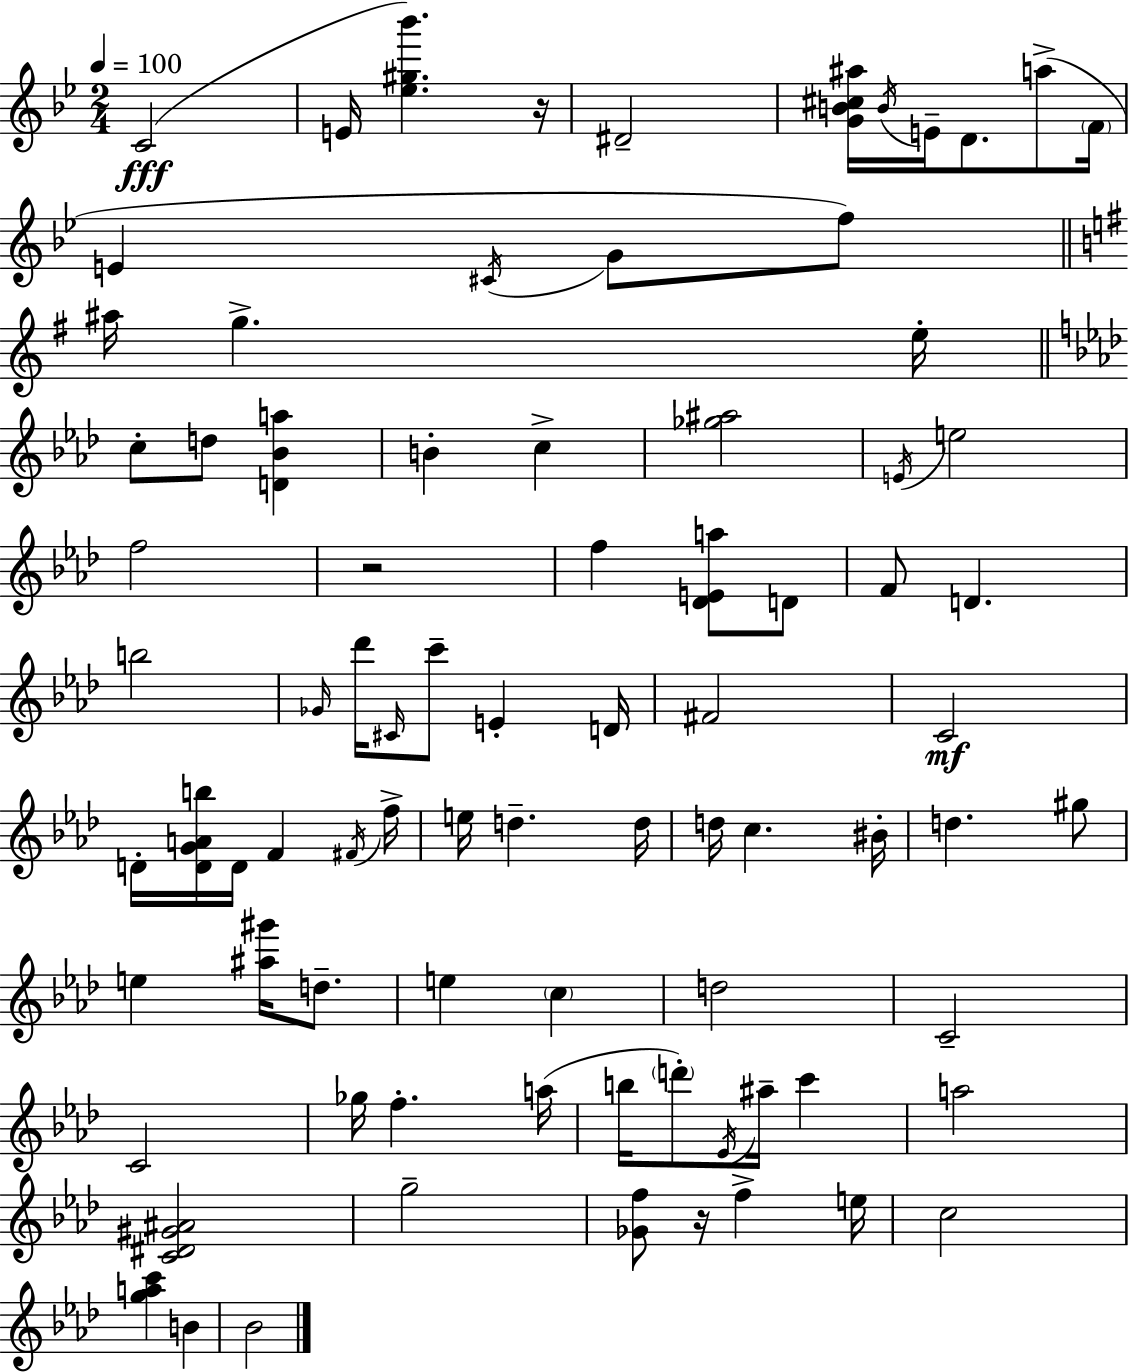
X:1
T:
M:2/4
L:1/8
Q:1/4=100
K:Bb
(!fff!C4 | =E/2 [_e^gb']3) z/2 | !tenuto!^D4 | [G=B^c^a]/2 {/=B/2} !tenuto!=E/2 D3/2 (!accent!=a F/2 |
=E2 {/^C/2} G f) ||
K:G
^a/2 !accent!g3 .e/2 ||
K:Ab
.c =d [=DB=a]2 | .=B2 !accent!c2 | [_g^a]4 | {/=E/2} =e4 |
f4 | z4 | f2 [D=E=a] =D | F =D3 |
=b4 | {_G/2} d'/2 {^C/2} !tenuto!=c' .=E2 =D/2 | ^F4 | !mf!C4 |
.=D/2 [=DG=A=b]/2 =D/2 F2 {/^F/2} !accent!=f/2 | =e/2 !tenuto!=d3 =d/2 | =d/2 c3 .^B/2 | =d3 ^g |
=e2 [^a^g']/2 !tenuto!=d3/2 | =e2 c2 | =d4 | !tenuto!C4 |
C4 | _g/2 .f3 (=a/2 | =b/2 .=d') {/E/2} !tenuto!^a/2 c'2 | =a4 |
[C^D^G^A]4 | !tenuto!g4 | [_Gf] z/2 !accent!f2 =e/2 | c4 |
[g=ac']2 =B2 | B4 |]